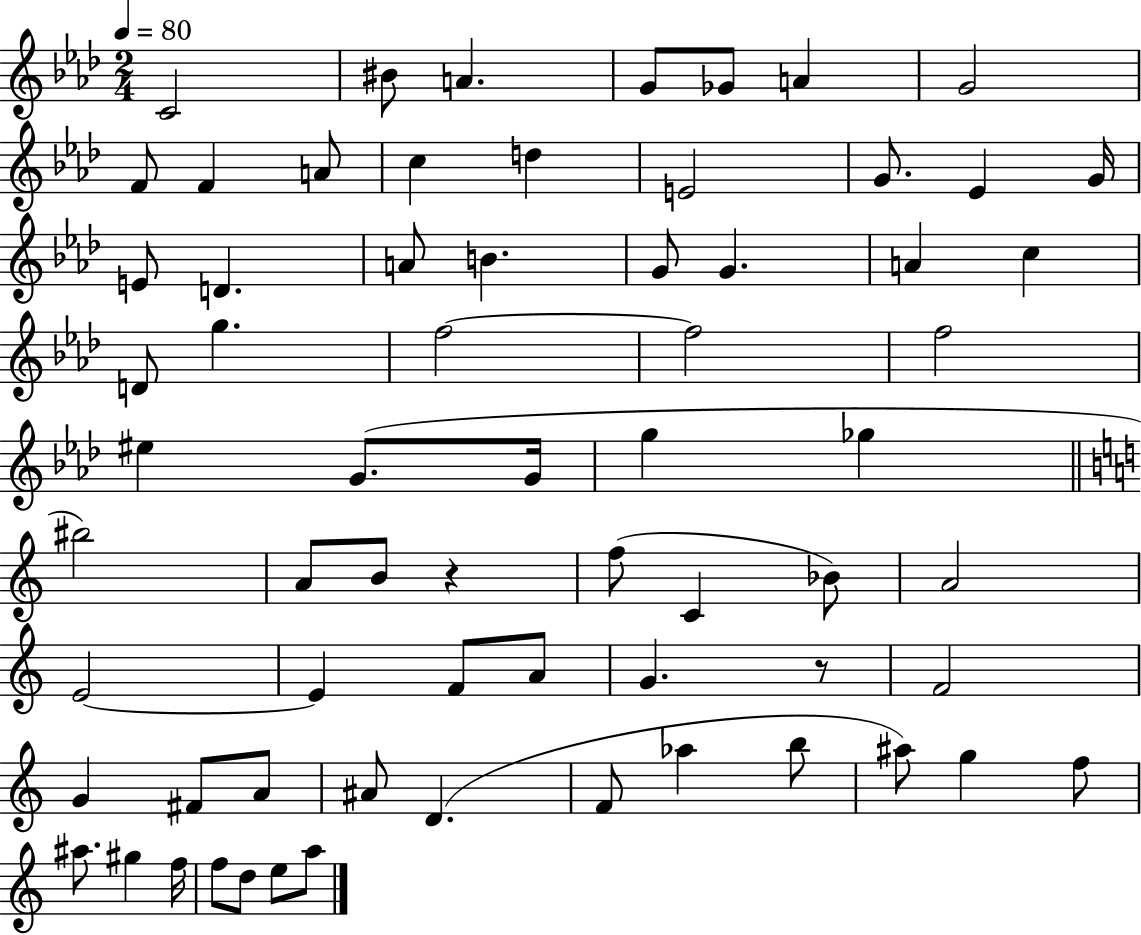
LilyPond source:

{
  \clef treble
  \numericTimeSignature
  \time 2/4
  \key aes \major
  \tempo 4 = 80
  c'2 | bis'8 a'4. | g'8 ges'8 a'4 | g'2 | \break f'8 f'4 a'8 | c''4 d''4 | e'2 | g'8. ees'4 g'16 | \break e'8 d'4. | a'8 b'4. | g'8 g'4. | a'4 c''4 | \break d'8 g''4. | f''2~ | f''2 | f''2 | \break eis''4 g'8.( g'16 | g''4 ges''4 | \bar "||" \break \key a \minor bis''2) | a'8 b'8 r4 | f''8( c'4 bes'8) | a'2 | \break e'2~ | e'4 f'8 a'8 | g'4. r8 | f'2 | \break g'4 fis'8 a'8 | ais'8 d'4.( | f'8 aes''4 b''8 | ais''8) g''4 f''8 | \break ais''8. gis''4 f''16 | f''8 d''8 e''8 a''8 | \bar "|."
}